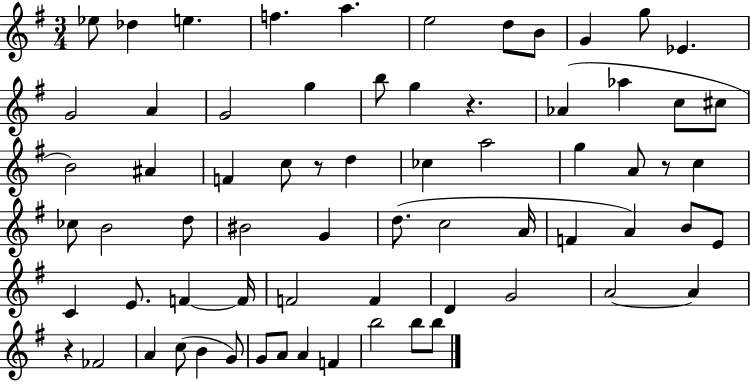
Eb5/e Db5/q E5/q. F5/q. A5/q. E5/h D5/e B4/e G4/q G5/e Eb4/q. G4/h A4/q G4/h G5/q B5/e G5/q R/q. Ab4/q Ab5/q C5/e C#5/e B4/h A#4/q F4/q C5/e R/e D5/q Cb5/q A5/h G5/q A4/e R/e C5/q Cb5/e B4/h D5/e B#4/h G4/q D5/e. C5/h A4/s F4/q A4/q B4/e E4/e C4/q E4/e. F4/q F4/s F4/h F4/q D4/q G4/h A4/h A4/q R/q Fb4/h A4/q C5/e B4/q G4/e G4/e A4/e A4/q F4/q B5/h B5/e B5/e